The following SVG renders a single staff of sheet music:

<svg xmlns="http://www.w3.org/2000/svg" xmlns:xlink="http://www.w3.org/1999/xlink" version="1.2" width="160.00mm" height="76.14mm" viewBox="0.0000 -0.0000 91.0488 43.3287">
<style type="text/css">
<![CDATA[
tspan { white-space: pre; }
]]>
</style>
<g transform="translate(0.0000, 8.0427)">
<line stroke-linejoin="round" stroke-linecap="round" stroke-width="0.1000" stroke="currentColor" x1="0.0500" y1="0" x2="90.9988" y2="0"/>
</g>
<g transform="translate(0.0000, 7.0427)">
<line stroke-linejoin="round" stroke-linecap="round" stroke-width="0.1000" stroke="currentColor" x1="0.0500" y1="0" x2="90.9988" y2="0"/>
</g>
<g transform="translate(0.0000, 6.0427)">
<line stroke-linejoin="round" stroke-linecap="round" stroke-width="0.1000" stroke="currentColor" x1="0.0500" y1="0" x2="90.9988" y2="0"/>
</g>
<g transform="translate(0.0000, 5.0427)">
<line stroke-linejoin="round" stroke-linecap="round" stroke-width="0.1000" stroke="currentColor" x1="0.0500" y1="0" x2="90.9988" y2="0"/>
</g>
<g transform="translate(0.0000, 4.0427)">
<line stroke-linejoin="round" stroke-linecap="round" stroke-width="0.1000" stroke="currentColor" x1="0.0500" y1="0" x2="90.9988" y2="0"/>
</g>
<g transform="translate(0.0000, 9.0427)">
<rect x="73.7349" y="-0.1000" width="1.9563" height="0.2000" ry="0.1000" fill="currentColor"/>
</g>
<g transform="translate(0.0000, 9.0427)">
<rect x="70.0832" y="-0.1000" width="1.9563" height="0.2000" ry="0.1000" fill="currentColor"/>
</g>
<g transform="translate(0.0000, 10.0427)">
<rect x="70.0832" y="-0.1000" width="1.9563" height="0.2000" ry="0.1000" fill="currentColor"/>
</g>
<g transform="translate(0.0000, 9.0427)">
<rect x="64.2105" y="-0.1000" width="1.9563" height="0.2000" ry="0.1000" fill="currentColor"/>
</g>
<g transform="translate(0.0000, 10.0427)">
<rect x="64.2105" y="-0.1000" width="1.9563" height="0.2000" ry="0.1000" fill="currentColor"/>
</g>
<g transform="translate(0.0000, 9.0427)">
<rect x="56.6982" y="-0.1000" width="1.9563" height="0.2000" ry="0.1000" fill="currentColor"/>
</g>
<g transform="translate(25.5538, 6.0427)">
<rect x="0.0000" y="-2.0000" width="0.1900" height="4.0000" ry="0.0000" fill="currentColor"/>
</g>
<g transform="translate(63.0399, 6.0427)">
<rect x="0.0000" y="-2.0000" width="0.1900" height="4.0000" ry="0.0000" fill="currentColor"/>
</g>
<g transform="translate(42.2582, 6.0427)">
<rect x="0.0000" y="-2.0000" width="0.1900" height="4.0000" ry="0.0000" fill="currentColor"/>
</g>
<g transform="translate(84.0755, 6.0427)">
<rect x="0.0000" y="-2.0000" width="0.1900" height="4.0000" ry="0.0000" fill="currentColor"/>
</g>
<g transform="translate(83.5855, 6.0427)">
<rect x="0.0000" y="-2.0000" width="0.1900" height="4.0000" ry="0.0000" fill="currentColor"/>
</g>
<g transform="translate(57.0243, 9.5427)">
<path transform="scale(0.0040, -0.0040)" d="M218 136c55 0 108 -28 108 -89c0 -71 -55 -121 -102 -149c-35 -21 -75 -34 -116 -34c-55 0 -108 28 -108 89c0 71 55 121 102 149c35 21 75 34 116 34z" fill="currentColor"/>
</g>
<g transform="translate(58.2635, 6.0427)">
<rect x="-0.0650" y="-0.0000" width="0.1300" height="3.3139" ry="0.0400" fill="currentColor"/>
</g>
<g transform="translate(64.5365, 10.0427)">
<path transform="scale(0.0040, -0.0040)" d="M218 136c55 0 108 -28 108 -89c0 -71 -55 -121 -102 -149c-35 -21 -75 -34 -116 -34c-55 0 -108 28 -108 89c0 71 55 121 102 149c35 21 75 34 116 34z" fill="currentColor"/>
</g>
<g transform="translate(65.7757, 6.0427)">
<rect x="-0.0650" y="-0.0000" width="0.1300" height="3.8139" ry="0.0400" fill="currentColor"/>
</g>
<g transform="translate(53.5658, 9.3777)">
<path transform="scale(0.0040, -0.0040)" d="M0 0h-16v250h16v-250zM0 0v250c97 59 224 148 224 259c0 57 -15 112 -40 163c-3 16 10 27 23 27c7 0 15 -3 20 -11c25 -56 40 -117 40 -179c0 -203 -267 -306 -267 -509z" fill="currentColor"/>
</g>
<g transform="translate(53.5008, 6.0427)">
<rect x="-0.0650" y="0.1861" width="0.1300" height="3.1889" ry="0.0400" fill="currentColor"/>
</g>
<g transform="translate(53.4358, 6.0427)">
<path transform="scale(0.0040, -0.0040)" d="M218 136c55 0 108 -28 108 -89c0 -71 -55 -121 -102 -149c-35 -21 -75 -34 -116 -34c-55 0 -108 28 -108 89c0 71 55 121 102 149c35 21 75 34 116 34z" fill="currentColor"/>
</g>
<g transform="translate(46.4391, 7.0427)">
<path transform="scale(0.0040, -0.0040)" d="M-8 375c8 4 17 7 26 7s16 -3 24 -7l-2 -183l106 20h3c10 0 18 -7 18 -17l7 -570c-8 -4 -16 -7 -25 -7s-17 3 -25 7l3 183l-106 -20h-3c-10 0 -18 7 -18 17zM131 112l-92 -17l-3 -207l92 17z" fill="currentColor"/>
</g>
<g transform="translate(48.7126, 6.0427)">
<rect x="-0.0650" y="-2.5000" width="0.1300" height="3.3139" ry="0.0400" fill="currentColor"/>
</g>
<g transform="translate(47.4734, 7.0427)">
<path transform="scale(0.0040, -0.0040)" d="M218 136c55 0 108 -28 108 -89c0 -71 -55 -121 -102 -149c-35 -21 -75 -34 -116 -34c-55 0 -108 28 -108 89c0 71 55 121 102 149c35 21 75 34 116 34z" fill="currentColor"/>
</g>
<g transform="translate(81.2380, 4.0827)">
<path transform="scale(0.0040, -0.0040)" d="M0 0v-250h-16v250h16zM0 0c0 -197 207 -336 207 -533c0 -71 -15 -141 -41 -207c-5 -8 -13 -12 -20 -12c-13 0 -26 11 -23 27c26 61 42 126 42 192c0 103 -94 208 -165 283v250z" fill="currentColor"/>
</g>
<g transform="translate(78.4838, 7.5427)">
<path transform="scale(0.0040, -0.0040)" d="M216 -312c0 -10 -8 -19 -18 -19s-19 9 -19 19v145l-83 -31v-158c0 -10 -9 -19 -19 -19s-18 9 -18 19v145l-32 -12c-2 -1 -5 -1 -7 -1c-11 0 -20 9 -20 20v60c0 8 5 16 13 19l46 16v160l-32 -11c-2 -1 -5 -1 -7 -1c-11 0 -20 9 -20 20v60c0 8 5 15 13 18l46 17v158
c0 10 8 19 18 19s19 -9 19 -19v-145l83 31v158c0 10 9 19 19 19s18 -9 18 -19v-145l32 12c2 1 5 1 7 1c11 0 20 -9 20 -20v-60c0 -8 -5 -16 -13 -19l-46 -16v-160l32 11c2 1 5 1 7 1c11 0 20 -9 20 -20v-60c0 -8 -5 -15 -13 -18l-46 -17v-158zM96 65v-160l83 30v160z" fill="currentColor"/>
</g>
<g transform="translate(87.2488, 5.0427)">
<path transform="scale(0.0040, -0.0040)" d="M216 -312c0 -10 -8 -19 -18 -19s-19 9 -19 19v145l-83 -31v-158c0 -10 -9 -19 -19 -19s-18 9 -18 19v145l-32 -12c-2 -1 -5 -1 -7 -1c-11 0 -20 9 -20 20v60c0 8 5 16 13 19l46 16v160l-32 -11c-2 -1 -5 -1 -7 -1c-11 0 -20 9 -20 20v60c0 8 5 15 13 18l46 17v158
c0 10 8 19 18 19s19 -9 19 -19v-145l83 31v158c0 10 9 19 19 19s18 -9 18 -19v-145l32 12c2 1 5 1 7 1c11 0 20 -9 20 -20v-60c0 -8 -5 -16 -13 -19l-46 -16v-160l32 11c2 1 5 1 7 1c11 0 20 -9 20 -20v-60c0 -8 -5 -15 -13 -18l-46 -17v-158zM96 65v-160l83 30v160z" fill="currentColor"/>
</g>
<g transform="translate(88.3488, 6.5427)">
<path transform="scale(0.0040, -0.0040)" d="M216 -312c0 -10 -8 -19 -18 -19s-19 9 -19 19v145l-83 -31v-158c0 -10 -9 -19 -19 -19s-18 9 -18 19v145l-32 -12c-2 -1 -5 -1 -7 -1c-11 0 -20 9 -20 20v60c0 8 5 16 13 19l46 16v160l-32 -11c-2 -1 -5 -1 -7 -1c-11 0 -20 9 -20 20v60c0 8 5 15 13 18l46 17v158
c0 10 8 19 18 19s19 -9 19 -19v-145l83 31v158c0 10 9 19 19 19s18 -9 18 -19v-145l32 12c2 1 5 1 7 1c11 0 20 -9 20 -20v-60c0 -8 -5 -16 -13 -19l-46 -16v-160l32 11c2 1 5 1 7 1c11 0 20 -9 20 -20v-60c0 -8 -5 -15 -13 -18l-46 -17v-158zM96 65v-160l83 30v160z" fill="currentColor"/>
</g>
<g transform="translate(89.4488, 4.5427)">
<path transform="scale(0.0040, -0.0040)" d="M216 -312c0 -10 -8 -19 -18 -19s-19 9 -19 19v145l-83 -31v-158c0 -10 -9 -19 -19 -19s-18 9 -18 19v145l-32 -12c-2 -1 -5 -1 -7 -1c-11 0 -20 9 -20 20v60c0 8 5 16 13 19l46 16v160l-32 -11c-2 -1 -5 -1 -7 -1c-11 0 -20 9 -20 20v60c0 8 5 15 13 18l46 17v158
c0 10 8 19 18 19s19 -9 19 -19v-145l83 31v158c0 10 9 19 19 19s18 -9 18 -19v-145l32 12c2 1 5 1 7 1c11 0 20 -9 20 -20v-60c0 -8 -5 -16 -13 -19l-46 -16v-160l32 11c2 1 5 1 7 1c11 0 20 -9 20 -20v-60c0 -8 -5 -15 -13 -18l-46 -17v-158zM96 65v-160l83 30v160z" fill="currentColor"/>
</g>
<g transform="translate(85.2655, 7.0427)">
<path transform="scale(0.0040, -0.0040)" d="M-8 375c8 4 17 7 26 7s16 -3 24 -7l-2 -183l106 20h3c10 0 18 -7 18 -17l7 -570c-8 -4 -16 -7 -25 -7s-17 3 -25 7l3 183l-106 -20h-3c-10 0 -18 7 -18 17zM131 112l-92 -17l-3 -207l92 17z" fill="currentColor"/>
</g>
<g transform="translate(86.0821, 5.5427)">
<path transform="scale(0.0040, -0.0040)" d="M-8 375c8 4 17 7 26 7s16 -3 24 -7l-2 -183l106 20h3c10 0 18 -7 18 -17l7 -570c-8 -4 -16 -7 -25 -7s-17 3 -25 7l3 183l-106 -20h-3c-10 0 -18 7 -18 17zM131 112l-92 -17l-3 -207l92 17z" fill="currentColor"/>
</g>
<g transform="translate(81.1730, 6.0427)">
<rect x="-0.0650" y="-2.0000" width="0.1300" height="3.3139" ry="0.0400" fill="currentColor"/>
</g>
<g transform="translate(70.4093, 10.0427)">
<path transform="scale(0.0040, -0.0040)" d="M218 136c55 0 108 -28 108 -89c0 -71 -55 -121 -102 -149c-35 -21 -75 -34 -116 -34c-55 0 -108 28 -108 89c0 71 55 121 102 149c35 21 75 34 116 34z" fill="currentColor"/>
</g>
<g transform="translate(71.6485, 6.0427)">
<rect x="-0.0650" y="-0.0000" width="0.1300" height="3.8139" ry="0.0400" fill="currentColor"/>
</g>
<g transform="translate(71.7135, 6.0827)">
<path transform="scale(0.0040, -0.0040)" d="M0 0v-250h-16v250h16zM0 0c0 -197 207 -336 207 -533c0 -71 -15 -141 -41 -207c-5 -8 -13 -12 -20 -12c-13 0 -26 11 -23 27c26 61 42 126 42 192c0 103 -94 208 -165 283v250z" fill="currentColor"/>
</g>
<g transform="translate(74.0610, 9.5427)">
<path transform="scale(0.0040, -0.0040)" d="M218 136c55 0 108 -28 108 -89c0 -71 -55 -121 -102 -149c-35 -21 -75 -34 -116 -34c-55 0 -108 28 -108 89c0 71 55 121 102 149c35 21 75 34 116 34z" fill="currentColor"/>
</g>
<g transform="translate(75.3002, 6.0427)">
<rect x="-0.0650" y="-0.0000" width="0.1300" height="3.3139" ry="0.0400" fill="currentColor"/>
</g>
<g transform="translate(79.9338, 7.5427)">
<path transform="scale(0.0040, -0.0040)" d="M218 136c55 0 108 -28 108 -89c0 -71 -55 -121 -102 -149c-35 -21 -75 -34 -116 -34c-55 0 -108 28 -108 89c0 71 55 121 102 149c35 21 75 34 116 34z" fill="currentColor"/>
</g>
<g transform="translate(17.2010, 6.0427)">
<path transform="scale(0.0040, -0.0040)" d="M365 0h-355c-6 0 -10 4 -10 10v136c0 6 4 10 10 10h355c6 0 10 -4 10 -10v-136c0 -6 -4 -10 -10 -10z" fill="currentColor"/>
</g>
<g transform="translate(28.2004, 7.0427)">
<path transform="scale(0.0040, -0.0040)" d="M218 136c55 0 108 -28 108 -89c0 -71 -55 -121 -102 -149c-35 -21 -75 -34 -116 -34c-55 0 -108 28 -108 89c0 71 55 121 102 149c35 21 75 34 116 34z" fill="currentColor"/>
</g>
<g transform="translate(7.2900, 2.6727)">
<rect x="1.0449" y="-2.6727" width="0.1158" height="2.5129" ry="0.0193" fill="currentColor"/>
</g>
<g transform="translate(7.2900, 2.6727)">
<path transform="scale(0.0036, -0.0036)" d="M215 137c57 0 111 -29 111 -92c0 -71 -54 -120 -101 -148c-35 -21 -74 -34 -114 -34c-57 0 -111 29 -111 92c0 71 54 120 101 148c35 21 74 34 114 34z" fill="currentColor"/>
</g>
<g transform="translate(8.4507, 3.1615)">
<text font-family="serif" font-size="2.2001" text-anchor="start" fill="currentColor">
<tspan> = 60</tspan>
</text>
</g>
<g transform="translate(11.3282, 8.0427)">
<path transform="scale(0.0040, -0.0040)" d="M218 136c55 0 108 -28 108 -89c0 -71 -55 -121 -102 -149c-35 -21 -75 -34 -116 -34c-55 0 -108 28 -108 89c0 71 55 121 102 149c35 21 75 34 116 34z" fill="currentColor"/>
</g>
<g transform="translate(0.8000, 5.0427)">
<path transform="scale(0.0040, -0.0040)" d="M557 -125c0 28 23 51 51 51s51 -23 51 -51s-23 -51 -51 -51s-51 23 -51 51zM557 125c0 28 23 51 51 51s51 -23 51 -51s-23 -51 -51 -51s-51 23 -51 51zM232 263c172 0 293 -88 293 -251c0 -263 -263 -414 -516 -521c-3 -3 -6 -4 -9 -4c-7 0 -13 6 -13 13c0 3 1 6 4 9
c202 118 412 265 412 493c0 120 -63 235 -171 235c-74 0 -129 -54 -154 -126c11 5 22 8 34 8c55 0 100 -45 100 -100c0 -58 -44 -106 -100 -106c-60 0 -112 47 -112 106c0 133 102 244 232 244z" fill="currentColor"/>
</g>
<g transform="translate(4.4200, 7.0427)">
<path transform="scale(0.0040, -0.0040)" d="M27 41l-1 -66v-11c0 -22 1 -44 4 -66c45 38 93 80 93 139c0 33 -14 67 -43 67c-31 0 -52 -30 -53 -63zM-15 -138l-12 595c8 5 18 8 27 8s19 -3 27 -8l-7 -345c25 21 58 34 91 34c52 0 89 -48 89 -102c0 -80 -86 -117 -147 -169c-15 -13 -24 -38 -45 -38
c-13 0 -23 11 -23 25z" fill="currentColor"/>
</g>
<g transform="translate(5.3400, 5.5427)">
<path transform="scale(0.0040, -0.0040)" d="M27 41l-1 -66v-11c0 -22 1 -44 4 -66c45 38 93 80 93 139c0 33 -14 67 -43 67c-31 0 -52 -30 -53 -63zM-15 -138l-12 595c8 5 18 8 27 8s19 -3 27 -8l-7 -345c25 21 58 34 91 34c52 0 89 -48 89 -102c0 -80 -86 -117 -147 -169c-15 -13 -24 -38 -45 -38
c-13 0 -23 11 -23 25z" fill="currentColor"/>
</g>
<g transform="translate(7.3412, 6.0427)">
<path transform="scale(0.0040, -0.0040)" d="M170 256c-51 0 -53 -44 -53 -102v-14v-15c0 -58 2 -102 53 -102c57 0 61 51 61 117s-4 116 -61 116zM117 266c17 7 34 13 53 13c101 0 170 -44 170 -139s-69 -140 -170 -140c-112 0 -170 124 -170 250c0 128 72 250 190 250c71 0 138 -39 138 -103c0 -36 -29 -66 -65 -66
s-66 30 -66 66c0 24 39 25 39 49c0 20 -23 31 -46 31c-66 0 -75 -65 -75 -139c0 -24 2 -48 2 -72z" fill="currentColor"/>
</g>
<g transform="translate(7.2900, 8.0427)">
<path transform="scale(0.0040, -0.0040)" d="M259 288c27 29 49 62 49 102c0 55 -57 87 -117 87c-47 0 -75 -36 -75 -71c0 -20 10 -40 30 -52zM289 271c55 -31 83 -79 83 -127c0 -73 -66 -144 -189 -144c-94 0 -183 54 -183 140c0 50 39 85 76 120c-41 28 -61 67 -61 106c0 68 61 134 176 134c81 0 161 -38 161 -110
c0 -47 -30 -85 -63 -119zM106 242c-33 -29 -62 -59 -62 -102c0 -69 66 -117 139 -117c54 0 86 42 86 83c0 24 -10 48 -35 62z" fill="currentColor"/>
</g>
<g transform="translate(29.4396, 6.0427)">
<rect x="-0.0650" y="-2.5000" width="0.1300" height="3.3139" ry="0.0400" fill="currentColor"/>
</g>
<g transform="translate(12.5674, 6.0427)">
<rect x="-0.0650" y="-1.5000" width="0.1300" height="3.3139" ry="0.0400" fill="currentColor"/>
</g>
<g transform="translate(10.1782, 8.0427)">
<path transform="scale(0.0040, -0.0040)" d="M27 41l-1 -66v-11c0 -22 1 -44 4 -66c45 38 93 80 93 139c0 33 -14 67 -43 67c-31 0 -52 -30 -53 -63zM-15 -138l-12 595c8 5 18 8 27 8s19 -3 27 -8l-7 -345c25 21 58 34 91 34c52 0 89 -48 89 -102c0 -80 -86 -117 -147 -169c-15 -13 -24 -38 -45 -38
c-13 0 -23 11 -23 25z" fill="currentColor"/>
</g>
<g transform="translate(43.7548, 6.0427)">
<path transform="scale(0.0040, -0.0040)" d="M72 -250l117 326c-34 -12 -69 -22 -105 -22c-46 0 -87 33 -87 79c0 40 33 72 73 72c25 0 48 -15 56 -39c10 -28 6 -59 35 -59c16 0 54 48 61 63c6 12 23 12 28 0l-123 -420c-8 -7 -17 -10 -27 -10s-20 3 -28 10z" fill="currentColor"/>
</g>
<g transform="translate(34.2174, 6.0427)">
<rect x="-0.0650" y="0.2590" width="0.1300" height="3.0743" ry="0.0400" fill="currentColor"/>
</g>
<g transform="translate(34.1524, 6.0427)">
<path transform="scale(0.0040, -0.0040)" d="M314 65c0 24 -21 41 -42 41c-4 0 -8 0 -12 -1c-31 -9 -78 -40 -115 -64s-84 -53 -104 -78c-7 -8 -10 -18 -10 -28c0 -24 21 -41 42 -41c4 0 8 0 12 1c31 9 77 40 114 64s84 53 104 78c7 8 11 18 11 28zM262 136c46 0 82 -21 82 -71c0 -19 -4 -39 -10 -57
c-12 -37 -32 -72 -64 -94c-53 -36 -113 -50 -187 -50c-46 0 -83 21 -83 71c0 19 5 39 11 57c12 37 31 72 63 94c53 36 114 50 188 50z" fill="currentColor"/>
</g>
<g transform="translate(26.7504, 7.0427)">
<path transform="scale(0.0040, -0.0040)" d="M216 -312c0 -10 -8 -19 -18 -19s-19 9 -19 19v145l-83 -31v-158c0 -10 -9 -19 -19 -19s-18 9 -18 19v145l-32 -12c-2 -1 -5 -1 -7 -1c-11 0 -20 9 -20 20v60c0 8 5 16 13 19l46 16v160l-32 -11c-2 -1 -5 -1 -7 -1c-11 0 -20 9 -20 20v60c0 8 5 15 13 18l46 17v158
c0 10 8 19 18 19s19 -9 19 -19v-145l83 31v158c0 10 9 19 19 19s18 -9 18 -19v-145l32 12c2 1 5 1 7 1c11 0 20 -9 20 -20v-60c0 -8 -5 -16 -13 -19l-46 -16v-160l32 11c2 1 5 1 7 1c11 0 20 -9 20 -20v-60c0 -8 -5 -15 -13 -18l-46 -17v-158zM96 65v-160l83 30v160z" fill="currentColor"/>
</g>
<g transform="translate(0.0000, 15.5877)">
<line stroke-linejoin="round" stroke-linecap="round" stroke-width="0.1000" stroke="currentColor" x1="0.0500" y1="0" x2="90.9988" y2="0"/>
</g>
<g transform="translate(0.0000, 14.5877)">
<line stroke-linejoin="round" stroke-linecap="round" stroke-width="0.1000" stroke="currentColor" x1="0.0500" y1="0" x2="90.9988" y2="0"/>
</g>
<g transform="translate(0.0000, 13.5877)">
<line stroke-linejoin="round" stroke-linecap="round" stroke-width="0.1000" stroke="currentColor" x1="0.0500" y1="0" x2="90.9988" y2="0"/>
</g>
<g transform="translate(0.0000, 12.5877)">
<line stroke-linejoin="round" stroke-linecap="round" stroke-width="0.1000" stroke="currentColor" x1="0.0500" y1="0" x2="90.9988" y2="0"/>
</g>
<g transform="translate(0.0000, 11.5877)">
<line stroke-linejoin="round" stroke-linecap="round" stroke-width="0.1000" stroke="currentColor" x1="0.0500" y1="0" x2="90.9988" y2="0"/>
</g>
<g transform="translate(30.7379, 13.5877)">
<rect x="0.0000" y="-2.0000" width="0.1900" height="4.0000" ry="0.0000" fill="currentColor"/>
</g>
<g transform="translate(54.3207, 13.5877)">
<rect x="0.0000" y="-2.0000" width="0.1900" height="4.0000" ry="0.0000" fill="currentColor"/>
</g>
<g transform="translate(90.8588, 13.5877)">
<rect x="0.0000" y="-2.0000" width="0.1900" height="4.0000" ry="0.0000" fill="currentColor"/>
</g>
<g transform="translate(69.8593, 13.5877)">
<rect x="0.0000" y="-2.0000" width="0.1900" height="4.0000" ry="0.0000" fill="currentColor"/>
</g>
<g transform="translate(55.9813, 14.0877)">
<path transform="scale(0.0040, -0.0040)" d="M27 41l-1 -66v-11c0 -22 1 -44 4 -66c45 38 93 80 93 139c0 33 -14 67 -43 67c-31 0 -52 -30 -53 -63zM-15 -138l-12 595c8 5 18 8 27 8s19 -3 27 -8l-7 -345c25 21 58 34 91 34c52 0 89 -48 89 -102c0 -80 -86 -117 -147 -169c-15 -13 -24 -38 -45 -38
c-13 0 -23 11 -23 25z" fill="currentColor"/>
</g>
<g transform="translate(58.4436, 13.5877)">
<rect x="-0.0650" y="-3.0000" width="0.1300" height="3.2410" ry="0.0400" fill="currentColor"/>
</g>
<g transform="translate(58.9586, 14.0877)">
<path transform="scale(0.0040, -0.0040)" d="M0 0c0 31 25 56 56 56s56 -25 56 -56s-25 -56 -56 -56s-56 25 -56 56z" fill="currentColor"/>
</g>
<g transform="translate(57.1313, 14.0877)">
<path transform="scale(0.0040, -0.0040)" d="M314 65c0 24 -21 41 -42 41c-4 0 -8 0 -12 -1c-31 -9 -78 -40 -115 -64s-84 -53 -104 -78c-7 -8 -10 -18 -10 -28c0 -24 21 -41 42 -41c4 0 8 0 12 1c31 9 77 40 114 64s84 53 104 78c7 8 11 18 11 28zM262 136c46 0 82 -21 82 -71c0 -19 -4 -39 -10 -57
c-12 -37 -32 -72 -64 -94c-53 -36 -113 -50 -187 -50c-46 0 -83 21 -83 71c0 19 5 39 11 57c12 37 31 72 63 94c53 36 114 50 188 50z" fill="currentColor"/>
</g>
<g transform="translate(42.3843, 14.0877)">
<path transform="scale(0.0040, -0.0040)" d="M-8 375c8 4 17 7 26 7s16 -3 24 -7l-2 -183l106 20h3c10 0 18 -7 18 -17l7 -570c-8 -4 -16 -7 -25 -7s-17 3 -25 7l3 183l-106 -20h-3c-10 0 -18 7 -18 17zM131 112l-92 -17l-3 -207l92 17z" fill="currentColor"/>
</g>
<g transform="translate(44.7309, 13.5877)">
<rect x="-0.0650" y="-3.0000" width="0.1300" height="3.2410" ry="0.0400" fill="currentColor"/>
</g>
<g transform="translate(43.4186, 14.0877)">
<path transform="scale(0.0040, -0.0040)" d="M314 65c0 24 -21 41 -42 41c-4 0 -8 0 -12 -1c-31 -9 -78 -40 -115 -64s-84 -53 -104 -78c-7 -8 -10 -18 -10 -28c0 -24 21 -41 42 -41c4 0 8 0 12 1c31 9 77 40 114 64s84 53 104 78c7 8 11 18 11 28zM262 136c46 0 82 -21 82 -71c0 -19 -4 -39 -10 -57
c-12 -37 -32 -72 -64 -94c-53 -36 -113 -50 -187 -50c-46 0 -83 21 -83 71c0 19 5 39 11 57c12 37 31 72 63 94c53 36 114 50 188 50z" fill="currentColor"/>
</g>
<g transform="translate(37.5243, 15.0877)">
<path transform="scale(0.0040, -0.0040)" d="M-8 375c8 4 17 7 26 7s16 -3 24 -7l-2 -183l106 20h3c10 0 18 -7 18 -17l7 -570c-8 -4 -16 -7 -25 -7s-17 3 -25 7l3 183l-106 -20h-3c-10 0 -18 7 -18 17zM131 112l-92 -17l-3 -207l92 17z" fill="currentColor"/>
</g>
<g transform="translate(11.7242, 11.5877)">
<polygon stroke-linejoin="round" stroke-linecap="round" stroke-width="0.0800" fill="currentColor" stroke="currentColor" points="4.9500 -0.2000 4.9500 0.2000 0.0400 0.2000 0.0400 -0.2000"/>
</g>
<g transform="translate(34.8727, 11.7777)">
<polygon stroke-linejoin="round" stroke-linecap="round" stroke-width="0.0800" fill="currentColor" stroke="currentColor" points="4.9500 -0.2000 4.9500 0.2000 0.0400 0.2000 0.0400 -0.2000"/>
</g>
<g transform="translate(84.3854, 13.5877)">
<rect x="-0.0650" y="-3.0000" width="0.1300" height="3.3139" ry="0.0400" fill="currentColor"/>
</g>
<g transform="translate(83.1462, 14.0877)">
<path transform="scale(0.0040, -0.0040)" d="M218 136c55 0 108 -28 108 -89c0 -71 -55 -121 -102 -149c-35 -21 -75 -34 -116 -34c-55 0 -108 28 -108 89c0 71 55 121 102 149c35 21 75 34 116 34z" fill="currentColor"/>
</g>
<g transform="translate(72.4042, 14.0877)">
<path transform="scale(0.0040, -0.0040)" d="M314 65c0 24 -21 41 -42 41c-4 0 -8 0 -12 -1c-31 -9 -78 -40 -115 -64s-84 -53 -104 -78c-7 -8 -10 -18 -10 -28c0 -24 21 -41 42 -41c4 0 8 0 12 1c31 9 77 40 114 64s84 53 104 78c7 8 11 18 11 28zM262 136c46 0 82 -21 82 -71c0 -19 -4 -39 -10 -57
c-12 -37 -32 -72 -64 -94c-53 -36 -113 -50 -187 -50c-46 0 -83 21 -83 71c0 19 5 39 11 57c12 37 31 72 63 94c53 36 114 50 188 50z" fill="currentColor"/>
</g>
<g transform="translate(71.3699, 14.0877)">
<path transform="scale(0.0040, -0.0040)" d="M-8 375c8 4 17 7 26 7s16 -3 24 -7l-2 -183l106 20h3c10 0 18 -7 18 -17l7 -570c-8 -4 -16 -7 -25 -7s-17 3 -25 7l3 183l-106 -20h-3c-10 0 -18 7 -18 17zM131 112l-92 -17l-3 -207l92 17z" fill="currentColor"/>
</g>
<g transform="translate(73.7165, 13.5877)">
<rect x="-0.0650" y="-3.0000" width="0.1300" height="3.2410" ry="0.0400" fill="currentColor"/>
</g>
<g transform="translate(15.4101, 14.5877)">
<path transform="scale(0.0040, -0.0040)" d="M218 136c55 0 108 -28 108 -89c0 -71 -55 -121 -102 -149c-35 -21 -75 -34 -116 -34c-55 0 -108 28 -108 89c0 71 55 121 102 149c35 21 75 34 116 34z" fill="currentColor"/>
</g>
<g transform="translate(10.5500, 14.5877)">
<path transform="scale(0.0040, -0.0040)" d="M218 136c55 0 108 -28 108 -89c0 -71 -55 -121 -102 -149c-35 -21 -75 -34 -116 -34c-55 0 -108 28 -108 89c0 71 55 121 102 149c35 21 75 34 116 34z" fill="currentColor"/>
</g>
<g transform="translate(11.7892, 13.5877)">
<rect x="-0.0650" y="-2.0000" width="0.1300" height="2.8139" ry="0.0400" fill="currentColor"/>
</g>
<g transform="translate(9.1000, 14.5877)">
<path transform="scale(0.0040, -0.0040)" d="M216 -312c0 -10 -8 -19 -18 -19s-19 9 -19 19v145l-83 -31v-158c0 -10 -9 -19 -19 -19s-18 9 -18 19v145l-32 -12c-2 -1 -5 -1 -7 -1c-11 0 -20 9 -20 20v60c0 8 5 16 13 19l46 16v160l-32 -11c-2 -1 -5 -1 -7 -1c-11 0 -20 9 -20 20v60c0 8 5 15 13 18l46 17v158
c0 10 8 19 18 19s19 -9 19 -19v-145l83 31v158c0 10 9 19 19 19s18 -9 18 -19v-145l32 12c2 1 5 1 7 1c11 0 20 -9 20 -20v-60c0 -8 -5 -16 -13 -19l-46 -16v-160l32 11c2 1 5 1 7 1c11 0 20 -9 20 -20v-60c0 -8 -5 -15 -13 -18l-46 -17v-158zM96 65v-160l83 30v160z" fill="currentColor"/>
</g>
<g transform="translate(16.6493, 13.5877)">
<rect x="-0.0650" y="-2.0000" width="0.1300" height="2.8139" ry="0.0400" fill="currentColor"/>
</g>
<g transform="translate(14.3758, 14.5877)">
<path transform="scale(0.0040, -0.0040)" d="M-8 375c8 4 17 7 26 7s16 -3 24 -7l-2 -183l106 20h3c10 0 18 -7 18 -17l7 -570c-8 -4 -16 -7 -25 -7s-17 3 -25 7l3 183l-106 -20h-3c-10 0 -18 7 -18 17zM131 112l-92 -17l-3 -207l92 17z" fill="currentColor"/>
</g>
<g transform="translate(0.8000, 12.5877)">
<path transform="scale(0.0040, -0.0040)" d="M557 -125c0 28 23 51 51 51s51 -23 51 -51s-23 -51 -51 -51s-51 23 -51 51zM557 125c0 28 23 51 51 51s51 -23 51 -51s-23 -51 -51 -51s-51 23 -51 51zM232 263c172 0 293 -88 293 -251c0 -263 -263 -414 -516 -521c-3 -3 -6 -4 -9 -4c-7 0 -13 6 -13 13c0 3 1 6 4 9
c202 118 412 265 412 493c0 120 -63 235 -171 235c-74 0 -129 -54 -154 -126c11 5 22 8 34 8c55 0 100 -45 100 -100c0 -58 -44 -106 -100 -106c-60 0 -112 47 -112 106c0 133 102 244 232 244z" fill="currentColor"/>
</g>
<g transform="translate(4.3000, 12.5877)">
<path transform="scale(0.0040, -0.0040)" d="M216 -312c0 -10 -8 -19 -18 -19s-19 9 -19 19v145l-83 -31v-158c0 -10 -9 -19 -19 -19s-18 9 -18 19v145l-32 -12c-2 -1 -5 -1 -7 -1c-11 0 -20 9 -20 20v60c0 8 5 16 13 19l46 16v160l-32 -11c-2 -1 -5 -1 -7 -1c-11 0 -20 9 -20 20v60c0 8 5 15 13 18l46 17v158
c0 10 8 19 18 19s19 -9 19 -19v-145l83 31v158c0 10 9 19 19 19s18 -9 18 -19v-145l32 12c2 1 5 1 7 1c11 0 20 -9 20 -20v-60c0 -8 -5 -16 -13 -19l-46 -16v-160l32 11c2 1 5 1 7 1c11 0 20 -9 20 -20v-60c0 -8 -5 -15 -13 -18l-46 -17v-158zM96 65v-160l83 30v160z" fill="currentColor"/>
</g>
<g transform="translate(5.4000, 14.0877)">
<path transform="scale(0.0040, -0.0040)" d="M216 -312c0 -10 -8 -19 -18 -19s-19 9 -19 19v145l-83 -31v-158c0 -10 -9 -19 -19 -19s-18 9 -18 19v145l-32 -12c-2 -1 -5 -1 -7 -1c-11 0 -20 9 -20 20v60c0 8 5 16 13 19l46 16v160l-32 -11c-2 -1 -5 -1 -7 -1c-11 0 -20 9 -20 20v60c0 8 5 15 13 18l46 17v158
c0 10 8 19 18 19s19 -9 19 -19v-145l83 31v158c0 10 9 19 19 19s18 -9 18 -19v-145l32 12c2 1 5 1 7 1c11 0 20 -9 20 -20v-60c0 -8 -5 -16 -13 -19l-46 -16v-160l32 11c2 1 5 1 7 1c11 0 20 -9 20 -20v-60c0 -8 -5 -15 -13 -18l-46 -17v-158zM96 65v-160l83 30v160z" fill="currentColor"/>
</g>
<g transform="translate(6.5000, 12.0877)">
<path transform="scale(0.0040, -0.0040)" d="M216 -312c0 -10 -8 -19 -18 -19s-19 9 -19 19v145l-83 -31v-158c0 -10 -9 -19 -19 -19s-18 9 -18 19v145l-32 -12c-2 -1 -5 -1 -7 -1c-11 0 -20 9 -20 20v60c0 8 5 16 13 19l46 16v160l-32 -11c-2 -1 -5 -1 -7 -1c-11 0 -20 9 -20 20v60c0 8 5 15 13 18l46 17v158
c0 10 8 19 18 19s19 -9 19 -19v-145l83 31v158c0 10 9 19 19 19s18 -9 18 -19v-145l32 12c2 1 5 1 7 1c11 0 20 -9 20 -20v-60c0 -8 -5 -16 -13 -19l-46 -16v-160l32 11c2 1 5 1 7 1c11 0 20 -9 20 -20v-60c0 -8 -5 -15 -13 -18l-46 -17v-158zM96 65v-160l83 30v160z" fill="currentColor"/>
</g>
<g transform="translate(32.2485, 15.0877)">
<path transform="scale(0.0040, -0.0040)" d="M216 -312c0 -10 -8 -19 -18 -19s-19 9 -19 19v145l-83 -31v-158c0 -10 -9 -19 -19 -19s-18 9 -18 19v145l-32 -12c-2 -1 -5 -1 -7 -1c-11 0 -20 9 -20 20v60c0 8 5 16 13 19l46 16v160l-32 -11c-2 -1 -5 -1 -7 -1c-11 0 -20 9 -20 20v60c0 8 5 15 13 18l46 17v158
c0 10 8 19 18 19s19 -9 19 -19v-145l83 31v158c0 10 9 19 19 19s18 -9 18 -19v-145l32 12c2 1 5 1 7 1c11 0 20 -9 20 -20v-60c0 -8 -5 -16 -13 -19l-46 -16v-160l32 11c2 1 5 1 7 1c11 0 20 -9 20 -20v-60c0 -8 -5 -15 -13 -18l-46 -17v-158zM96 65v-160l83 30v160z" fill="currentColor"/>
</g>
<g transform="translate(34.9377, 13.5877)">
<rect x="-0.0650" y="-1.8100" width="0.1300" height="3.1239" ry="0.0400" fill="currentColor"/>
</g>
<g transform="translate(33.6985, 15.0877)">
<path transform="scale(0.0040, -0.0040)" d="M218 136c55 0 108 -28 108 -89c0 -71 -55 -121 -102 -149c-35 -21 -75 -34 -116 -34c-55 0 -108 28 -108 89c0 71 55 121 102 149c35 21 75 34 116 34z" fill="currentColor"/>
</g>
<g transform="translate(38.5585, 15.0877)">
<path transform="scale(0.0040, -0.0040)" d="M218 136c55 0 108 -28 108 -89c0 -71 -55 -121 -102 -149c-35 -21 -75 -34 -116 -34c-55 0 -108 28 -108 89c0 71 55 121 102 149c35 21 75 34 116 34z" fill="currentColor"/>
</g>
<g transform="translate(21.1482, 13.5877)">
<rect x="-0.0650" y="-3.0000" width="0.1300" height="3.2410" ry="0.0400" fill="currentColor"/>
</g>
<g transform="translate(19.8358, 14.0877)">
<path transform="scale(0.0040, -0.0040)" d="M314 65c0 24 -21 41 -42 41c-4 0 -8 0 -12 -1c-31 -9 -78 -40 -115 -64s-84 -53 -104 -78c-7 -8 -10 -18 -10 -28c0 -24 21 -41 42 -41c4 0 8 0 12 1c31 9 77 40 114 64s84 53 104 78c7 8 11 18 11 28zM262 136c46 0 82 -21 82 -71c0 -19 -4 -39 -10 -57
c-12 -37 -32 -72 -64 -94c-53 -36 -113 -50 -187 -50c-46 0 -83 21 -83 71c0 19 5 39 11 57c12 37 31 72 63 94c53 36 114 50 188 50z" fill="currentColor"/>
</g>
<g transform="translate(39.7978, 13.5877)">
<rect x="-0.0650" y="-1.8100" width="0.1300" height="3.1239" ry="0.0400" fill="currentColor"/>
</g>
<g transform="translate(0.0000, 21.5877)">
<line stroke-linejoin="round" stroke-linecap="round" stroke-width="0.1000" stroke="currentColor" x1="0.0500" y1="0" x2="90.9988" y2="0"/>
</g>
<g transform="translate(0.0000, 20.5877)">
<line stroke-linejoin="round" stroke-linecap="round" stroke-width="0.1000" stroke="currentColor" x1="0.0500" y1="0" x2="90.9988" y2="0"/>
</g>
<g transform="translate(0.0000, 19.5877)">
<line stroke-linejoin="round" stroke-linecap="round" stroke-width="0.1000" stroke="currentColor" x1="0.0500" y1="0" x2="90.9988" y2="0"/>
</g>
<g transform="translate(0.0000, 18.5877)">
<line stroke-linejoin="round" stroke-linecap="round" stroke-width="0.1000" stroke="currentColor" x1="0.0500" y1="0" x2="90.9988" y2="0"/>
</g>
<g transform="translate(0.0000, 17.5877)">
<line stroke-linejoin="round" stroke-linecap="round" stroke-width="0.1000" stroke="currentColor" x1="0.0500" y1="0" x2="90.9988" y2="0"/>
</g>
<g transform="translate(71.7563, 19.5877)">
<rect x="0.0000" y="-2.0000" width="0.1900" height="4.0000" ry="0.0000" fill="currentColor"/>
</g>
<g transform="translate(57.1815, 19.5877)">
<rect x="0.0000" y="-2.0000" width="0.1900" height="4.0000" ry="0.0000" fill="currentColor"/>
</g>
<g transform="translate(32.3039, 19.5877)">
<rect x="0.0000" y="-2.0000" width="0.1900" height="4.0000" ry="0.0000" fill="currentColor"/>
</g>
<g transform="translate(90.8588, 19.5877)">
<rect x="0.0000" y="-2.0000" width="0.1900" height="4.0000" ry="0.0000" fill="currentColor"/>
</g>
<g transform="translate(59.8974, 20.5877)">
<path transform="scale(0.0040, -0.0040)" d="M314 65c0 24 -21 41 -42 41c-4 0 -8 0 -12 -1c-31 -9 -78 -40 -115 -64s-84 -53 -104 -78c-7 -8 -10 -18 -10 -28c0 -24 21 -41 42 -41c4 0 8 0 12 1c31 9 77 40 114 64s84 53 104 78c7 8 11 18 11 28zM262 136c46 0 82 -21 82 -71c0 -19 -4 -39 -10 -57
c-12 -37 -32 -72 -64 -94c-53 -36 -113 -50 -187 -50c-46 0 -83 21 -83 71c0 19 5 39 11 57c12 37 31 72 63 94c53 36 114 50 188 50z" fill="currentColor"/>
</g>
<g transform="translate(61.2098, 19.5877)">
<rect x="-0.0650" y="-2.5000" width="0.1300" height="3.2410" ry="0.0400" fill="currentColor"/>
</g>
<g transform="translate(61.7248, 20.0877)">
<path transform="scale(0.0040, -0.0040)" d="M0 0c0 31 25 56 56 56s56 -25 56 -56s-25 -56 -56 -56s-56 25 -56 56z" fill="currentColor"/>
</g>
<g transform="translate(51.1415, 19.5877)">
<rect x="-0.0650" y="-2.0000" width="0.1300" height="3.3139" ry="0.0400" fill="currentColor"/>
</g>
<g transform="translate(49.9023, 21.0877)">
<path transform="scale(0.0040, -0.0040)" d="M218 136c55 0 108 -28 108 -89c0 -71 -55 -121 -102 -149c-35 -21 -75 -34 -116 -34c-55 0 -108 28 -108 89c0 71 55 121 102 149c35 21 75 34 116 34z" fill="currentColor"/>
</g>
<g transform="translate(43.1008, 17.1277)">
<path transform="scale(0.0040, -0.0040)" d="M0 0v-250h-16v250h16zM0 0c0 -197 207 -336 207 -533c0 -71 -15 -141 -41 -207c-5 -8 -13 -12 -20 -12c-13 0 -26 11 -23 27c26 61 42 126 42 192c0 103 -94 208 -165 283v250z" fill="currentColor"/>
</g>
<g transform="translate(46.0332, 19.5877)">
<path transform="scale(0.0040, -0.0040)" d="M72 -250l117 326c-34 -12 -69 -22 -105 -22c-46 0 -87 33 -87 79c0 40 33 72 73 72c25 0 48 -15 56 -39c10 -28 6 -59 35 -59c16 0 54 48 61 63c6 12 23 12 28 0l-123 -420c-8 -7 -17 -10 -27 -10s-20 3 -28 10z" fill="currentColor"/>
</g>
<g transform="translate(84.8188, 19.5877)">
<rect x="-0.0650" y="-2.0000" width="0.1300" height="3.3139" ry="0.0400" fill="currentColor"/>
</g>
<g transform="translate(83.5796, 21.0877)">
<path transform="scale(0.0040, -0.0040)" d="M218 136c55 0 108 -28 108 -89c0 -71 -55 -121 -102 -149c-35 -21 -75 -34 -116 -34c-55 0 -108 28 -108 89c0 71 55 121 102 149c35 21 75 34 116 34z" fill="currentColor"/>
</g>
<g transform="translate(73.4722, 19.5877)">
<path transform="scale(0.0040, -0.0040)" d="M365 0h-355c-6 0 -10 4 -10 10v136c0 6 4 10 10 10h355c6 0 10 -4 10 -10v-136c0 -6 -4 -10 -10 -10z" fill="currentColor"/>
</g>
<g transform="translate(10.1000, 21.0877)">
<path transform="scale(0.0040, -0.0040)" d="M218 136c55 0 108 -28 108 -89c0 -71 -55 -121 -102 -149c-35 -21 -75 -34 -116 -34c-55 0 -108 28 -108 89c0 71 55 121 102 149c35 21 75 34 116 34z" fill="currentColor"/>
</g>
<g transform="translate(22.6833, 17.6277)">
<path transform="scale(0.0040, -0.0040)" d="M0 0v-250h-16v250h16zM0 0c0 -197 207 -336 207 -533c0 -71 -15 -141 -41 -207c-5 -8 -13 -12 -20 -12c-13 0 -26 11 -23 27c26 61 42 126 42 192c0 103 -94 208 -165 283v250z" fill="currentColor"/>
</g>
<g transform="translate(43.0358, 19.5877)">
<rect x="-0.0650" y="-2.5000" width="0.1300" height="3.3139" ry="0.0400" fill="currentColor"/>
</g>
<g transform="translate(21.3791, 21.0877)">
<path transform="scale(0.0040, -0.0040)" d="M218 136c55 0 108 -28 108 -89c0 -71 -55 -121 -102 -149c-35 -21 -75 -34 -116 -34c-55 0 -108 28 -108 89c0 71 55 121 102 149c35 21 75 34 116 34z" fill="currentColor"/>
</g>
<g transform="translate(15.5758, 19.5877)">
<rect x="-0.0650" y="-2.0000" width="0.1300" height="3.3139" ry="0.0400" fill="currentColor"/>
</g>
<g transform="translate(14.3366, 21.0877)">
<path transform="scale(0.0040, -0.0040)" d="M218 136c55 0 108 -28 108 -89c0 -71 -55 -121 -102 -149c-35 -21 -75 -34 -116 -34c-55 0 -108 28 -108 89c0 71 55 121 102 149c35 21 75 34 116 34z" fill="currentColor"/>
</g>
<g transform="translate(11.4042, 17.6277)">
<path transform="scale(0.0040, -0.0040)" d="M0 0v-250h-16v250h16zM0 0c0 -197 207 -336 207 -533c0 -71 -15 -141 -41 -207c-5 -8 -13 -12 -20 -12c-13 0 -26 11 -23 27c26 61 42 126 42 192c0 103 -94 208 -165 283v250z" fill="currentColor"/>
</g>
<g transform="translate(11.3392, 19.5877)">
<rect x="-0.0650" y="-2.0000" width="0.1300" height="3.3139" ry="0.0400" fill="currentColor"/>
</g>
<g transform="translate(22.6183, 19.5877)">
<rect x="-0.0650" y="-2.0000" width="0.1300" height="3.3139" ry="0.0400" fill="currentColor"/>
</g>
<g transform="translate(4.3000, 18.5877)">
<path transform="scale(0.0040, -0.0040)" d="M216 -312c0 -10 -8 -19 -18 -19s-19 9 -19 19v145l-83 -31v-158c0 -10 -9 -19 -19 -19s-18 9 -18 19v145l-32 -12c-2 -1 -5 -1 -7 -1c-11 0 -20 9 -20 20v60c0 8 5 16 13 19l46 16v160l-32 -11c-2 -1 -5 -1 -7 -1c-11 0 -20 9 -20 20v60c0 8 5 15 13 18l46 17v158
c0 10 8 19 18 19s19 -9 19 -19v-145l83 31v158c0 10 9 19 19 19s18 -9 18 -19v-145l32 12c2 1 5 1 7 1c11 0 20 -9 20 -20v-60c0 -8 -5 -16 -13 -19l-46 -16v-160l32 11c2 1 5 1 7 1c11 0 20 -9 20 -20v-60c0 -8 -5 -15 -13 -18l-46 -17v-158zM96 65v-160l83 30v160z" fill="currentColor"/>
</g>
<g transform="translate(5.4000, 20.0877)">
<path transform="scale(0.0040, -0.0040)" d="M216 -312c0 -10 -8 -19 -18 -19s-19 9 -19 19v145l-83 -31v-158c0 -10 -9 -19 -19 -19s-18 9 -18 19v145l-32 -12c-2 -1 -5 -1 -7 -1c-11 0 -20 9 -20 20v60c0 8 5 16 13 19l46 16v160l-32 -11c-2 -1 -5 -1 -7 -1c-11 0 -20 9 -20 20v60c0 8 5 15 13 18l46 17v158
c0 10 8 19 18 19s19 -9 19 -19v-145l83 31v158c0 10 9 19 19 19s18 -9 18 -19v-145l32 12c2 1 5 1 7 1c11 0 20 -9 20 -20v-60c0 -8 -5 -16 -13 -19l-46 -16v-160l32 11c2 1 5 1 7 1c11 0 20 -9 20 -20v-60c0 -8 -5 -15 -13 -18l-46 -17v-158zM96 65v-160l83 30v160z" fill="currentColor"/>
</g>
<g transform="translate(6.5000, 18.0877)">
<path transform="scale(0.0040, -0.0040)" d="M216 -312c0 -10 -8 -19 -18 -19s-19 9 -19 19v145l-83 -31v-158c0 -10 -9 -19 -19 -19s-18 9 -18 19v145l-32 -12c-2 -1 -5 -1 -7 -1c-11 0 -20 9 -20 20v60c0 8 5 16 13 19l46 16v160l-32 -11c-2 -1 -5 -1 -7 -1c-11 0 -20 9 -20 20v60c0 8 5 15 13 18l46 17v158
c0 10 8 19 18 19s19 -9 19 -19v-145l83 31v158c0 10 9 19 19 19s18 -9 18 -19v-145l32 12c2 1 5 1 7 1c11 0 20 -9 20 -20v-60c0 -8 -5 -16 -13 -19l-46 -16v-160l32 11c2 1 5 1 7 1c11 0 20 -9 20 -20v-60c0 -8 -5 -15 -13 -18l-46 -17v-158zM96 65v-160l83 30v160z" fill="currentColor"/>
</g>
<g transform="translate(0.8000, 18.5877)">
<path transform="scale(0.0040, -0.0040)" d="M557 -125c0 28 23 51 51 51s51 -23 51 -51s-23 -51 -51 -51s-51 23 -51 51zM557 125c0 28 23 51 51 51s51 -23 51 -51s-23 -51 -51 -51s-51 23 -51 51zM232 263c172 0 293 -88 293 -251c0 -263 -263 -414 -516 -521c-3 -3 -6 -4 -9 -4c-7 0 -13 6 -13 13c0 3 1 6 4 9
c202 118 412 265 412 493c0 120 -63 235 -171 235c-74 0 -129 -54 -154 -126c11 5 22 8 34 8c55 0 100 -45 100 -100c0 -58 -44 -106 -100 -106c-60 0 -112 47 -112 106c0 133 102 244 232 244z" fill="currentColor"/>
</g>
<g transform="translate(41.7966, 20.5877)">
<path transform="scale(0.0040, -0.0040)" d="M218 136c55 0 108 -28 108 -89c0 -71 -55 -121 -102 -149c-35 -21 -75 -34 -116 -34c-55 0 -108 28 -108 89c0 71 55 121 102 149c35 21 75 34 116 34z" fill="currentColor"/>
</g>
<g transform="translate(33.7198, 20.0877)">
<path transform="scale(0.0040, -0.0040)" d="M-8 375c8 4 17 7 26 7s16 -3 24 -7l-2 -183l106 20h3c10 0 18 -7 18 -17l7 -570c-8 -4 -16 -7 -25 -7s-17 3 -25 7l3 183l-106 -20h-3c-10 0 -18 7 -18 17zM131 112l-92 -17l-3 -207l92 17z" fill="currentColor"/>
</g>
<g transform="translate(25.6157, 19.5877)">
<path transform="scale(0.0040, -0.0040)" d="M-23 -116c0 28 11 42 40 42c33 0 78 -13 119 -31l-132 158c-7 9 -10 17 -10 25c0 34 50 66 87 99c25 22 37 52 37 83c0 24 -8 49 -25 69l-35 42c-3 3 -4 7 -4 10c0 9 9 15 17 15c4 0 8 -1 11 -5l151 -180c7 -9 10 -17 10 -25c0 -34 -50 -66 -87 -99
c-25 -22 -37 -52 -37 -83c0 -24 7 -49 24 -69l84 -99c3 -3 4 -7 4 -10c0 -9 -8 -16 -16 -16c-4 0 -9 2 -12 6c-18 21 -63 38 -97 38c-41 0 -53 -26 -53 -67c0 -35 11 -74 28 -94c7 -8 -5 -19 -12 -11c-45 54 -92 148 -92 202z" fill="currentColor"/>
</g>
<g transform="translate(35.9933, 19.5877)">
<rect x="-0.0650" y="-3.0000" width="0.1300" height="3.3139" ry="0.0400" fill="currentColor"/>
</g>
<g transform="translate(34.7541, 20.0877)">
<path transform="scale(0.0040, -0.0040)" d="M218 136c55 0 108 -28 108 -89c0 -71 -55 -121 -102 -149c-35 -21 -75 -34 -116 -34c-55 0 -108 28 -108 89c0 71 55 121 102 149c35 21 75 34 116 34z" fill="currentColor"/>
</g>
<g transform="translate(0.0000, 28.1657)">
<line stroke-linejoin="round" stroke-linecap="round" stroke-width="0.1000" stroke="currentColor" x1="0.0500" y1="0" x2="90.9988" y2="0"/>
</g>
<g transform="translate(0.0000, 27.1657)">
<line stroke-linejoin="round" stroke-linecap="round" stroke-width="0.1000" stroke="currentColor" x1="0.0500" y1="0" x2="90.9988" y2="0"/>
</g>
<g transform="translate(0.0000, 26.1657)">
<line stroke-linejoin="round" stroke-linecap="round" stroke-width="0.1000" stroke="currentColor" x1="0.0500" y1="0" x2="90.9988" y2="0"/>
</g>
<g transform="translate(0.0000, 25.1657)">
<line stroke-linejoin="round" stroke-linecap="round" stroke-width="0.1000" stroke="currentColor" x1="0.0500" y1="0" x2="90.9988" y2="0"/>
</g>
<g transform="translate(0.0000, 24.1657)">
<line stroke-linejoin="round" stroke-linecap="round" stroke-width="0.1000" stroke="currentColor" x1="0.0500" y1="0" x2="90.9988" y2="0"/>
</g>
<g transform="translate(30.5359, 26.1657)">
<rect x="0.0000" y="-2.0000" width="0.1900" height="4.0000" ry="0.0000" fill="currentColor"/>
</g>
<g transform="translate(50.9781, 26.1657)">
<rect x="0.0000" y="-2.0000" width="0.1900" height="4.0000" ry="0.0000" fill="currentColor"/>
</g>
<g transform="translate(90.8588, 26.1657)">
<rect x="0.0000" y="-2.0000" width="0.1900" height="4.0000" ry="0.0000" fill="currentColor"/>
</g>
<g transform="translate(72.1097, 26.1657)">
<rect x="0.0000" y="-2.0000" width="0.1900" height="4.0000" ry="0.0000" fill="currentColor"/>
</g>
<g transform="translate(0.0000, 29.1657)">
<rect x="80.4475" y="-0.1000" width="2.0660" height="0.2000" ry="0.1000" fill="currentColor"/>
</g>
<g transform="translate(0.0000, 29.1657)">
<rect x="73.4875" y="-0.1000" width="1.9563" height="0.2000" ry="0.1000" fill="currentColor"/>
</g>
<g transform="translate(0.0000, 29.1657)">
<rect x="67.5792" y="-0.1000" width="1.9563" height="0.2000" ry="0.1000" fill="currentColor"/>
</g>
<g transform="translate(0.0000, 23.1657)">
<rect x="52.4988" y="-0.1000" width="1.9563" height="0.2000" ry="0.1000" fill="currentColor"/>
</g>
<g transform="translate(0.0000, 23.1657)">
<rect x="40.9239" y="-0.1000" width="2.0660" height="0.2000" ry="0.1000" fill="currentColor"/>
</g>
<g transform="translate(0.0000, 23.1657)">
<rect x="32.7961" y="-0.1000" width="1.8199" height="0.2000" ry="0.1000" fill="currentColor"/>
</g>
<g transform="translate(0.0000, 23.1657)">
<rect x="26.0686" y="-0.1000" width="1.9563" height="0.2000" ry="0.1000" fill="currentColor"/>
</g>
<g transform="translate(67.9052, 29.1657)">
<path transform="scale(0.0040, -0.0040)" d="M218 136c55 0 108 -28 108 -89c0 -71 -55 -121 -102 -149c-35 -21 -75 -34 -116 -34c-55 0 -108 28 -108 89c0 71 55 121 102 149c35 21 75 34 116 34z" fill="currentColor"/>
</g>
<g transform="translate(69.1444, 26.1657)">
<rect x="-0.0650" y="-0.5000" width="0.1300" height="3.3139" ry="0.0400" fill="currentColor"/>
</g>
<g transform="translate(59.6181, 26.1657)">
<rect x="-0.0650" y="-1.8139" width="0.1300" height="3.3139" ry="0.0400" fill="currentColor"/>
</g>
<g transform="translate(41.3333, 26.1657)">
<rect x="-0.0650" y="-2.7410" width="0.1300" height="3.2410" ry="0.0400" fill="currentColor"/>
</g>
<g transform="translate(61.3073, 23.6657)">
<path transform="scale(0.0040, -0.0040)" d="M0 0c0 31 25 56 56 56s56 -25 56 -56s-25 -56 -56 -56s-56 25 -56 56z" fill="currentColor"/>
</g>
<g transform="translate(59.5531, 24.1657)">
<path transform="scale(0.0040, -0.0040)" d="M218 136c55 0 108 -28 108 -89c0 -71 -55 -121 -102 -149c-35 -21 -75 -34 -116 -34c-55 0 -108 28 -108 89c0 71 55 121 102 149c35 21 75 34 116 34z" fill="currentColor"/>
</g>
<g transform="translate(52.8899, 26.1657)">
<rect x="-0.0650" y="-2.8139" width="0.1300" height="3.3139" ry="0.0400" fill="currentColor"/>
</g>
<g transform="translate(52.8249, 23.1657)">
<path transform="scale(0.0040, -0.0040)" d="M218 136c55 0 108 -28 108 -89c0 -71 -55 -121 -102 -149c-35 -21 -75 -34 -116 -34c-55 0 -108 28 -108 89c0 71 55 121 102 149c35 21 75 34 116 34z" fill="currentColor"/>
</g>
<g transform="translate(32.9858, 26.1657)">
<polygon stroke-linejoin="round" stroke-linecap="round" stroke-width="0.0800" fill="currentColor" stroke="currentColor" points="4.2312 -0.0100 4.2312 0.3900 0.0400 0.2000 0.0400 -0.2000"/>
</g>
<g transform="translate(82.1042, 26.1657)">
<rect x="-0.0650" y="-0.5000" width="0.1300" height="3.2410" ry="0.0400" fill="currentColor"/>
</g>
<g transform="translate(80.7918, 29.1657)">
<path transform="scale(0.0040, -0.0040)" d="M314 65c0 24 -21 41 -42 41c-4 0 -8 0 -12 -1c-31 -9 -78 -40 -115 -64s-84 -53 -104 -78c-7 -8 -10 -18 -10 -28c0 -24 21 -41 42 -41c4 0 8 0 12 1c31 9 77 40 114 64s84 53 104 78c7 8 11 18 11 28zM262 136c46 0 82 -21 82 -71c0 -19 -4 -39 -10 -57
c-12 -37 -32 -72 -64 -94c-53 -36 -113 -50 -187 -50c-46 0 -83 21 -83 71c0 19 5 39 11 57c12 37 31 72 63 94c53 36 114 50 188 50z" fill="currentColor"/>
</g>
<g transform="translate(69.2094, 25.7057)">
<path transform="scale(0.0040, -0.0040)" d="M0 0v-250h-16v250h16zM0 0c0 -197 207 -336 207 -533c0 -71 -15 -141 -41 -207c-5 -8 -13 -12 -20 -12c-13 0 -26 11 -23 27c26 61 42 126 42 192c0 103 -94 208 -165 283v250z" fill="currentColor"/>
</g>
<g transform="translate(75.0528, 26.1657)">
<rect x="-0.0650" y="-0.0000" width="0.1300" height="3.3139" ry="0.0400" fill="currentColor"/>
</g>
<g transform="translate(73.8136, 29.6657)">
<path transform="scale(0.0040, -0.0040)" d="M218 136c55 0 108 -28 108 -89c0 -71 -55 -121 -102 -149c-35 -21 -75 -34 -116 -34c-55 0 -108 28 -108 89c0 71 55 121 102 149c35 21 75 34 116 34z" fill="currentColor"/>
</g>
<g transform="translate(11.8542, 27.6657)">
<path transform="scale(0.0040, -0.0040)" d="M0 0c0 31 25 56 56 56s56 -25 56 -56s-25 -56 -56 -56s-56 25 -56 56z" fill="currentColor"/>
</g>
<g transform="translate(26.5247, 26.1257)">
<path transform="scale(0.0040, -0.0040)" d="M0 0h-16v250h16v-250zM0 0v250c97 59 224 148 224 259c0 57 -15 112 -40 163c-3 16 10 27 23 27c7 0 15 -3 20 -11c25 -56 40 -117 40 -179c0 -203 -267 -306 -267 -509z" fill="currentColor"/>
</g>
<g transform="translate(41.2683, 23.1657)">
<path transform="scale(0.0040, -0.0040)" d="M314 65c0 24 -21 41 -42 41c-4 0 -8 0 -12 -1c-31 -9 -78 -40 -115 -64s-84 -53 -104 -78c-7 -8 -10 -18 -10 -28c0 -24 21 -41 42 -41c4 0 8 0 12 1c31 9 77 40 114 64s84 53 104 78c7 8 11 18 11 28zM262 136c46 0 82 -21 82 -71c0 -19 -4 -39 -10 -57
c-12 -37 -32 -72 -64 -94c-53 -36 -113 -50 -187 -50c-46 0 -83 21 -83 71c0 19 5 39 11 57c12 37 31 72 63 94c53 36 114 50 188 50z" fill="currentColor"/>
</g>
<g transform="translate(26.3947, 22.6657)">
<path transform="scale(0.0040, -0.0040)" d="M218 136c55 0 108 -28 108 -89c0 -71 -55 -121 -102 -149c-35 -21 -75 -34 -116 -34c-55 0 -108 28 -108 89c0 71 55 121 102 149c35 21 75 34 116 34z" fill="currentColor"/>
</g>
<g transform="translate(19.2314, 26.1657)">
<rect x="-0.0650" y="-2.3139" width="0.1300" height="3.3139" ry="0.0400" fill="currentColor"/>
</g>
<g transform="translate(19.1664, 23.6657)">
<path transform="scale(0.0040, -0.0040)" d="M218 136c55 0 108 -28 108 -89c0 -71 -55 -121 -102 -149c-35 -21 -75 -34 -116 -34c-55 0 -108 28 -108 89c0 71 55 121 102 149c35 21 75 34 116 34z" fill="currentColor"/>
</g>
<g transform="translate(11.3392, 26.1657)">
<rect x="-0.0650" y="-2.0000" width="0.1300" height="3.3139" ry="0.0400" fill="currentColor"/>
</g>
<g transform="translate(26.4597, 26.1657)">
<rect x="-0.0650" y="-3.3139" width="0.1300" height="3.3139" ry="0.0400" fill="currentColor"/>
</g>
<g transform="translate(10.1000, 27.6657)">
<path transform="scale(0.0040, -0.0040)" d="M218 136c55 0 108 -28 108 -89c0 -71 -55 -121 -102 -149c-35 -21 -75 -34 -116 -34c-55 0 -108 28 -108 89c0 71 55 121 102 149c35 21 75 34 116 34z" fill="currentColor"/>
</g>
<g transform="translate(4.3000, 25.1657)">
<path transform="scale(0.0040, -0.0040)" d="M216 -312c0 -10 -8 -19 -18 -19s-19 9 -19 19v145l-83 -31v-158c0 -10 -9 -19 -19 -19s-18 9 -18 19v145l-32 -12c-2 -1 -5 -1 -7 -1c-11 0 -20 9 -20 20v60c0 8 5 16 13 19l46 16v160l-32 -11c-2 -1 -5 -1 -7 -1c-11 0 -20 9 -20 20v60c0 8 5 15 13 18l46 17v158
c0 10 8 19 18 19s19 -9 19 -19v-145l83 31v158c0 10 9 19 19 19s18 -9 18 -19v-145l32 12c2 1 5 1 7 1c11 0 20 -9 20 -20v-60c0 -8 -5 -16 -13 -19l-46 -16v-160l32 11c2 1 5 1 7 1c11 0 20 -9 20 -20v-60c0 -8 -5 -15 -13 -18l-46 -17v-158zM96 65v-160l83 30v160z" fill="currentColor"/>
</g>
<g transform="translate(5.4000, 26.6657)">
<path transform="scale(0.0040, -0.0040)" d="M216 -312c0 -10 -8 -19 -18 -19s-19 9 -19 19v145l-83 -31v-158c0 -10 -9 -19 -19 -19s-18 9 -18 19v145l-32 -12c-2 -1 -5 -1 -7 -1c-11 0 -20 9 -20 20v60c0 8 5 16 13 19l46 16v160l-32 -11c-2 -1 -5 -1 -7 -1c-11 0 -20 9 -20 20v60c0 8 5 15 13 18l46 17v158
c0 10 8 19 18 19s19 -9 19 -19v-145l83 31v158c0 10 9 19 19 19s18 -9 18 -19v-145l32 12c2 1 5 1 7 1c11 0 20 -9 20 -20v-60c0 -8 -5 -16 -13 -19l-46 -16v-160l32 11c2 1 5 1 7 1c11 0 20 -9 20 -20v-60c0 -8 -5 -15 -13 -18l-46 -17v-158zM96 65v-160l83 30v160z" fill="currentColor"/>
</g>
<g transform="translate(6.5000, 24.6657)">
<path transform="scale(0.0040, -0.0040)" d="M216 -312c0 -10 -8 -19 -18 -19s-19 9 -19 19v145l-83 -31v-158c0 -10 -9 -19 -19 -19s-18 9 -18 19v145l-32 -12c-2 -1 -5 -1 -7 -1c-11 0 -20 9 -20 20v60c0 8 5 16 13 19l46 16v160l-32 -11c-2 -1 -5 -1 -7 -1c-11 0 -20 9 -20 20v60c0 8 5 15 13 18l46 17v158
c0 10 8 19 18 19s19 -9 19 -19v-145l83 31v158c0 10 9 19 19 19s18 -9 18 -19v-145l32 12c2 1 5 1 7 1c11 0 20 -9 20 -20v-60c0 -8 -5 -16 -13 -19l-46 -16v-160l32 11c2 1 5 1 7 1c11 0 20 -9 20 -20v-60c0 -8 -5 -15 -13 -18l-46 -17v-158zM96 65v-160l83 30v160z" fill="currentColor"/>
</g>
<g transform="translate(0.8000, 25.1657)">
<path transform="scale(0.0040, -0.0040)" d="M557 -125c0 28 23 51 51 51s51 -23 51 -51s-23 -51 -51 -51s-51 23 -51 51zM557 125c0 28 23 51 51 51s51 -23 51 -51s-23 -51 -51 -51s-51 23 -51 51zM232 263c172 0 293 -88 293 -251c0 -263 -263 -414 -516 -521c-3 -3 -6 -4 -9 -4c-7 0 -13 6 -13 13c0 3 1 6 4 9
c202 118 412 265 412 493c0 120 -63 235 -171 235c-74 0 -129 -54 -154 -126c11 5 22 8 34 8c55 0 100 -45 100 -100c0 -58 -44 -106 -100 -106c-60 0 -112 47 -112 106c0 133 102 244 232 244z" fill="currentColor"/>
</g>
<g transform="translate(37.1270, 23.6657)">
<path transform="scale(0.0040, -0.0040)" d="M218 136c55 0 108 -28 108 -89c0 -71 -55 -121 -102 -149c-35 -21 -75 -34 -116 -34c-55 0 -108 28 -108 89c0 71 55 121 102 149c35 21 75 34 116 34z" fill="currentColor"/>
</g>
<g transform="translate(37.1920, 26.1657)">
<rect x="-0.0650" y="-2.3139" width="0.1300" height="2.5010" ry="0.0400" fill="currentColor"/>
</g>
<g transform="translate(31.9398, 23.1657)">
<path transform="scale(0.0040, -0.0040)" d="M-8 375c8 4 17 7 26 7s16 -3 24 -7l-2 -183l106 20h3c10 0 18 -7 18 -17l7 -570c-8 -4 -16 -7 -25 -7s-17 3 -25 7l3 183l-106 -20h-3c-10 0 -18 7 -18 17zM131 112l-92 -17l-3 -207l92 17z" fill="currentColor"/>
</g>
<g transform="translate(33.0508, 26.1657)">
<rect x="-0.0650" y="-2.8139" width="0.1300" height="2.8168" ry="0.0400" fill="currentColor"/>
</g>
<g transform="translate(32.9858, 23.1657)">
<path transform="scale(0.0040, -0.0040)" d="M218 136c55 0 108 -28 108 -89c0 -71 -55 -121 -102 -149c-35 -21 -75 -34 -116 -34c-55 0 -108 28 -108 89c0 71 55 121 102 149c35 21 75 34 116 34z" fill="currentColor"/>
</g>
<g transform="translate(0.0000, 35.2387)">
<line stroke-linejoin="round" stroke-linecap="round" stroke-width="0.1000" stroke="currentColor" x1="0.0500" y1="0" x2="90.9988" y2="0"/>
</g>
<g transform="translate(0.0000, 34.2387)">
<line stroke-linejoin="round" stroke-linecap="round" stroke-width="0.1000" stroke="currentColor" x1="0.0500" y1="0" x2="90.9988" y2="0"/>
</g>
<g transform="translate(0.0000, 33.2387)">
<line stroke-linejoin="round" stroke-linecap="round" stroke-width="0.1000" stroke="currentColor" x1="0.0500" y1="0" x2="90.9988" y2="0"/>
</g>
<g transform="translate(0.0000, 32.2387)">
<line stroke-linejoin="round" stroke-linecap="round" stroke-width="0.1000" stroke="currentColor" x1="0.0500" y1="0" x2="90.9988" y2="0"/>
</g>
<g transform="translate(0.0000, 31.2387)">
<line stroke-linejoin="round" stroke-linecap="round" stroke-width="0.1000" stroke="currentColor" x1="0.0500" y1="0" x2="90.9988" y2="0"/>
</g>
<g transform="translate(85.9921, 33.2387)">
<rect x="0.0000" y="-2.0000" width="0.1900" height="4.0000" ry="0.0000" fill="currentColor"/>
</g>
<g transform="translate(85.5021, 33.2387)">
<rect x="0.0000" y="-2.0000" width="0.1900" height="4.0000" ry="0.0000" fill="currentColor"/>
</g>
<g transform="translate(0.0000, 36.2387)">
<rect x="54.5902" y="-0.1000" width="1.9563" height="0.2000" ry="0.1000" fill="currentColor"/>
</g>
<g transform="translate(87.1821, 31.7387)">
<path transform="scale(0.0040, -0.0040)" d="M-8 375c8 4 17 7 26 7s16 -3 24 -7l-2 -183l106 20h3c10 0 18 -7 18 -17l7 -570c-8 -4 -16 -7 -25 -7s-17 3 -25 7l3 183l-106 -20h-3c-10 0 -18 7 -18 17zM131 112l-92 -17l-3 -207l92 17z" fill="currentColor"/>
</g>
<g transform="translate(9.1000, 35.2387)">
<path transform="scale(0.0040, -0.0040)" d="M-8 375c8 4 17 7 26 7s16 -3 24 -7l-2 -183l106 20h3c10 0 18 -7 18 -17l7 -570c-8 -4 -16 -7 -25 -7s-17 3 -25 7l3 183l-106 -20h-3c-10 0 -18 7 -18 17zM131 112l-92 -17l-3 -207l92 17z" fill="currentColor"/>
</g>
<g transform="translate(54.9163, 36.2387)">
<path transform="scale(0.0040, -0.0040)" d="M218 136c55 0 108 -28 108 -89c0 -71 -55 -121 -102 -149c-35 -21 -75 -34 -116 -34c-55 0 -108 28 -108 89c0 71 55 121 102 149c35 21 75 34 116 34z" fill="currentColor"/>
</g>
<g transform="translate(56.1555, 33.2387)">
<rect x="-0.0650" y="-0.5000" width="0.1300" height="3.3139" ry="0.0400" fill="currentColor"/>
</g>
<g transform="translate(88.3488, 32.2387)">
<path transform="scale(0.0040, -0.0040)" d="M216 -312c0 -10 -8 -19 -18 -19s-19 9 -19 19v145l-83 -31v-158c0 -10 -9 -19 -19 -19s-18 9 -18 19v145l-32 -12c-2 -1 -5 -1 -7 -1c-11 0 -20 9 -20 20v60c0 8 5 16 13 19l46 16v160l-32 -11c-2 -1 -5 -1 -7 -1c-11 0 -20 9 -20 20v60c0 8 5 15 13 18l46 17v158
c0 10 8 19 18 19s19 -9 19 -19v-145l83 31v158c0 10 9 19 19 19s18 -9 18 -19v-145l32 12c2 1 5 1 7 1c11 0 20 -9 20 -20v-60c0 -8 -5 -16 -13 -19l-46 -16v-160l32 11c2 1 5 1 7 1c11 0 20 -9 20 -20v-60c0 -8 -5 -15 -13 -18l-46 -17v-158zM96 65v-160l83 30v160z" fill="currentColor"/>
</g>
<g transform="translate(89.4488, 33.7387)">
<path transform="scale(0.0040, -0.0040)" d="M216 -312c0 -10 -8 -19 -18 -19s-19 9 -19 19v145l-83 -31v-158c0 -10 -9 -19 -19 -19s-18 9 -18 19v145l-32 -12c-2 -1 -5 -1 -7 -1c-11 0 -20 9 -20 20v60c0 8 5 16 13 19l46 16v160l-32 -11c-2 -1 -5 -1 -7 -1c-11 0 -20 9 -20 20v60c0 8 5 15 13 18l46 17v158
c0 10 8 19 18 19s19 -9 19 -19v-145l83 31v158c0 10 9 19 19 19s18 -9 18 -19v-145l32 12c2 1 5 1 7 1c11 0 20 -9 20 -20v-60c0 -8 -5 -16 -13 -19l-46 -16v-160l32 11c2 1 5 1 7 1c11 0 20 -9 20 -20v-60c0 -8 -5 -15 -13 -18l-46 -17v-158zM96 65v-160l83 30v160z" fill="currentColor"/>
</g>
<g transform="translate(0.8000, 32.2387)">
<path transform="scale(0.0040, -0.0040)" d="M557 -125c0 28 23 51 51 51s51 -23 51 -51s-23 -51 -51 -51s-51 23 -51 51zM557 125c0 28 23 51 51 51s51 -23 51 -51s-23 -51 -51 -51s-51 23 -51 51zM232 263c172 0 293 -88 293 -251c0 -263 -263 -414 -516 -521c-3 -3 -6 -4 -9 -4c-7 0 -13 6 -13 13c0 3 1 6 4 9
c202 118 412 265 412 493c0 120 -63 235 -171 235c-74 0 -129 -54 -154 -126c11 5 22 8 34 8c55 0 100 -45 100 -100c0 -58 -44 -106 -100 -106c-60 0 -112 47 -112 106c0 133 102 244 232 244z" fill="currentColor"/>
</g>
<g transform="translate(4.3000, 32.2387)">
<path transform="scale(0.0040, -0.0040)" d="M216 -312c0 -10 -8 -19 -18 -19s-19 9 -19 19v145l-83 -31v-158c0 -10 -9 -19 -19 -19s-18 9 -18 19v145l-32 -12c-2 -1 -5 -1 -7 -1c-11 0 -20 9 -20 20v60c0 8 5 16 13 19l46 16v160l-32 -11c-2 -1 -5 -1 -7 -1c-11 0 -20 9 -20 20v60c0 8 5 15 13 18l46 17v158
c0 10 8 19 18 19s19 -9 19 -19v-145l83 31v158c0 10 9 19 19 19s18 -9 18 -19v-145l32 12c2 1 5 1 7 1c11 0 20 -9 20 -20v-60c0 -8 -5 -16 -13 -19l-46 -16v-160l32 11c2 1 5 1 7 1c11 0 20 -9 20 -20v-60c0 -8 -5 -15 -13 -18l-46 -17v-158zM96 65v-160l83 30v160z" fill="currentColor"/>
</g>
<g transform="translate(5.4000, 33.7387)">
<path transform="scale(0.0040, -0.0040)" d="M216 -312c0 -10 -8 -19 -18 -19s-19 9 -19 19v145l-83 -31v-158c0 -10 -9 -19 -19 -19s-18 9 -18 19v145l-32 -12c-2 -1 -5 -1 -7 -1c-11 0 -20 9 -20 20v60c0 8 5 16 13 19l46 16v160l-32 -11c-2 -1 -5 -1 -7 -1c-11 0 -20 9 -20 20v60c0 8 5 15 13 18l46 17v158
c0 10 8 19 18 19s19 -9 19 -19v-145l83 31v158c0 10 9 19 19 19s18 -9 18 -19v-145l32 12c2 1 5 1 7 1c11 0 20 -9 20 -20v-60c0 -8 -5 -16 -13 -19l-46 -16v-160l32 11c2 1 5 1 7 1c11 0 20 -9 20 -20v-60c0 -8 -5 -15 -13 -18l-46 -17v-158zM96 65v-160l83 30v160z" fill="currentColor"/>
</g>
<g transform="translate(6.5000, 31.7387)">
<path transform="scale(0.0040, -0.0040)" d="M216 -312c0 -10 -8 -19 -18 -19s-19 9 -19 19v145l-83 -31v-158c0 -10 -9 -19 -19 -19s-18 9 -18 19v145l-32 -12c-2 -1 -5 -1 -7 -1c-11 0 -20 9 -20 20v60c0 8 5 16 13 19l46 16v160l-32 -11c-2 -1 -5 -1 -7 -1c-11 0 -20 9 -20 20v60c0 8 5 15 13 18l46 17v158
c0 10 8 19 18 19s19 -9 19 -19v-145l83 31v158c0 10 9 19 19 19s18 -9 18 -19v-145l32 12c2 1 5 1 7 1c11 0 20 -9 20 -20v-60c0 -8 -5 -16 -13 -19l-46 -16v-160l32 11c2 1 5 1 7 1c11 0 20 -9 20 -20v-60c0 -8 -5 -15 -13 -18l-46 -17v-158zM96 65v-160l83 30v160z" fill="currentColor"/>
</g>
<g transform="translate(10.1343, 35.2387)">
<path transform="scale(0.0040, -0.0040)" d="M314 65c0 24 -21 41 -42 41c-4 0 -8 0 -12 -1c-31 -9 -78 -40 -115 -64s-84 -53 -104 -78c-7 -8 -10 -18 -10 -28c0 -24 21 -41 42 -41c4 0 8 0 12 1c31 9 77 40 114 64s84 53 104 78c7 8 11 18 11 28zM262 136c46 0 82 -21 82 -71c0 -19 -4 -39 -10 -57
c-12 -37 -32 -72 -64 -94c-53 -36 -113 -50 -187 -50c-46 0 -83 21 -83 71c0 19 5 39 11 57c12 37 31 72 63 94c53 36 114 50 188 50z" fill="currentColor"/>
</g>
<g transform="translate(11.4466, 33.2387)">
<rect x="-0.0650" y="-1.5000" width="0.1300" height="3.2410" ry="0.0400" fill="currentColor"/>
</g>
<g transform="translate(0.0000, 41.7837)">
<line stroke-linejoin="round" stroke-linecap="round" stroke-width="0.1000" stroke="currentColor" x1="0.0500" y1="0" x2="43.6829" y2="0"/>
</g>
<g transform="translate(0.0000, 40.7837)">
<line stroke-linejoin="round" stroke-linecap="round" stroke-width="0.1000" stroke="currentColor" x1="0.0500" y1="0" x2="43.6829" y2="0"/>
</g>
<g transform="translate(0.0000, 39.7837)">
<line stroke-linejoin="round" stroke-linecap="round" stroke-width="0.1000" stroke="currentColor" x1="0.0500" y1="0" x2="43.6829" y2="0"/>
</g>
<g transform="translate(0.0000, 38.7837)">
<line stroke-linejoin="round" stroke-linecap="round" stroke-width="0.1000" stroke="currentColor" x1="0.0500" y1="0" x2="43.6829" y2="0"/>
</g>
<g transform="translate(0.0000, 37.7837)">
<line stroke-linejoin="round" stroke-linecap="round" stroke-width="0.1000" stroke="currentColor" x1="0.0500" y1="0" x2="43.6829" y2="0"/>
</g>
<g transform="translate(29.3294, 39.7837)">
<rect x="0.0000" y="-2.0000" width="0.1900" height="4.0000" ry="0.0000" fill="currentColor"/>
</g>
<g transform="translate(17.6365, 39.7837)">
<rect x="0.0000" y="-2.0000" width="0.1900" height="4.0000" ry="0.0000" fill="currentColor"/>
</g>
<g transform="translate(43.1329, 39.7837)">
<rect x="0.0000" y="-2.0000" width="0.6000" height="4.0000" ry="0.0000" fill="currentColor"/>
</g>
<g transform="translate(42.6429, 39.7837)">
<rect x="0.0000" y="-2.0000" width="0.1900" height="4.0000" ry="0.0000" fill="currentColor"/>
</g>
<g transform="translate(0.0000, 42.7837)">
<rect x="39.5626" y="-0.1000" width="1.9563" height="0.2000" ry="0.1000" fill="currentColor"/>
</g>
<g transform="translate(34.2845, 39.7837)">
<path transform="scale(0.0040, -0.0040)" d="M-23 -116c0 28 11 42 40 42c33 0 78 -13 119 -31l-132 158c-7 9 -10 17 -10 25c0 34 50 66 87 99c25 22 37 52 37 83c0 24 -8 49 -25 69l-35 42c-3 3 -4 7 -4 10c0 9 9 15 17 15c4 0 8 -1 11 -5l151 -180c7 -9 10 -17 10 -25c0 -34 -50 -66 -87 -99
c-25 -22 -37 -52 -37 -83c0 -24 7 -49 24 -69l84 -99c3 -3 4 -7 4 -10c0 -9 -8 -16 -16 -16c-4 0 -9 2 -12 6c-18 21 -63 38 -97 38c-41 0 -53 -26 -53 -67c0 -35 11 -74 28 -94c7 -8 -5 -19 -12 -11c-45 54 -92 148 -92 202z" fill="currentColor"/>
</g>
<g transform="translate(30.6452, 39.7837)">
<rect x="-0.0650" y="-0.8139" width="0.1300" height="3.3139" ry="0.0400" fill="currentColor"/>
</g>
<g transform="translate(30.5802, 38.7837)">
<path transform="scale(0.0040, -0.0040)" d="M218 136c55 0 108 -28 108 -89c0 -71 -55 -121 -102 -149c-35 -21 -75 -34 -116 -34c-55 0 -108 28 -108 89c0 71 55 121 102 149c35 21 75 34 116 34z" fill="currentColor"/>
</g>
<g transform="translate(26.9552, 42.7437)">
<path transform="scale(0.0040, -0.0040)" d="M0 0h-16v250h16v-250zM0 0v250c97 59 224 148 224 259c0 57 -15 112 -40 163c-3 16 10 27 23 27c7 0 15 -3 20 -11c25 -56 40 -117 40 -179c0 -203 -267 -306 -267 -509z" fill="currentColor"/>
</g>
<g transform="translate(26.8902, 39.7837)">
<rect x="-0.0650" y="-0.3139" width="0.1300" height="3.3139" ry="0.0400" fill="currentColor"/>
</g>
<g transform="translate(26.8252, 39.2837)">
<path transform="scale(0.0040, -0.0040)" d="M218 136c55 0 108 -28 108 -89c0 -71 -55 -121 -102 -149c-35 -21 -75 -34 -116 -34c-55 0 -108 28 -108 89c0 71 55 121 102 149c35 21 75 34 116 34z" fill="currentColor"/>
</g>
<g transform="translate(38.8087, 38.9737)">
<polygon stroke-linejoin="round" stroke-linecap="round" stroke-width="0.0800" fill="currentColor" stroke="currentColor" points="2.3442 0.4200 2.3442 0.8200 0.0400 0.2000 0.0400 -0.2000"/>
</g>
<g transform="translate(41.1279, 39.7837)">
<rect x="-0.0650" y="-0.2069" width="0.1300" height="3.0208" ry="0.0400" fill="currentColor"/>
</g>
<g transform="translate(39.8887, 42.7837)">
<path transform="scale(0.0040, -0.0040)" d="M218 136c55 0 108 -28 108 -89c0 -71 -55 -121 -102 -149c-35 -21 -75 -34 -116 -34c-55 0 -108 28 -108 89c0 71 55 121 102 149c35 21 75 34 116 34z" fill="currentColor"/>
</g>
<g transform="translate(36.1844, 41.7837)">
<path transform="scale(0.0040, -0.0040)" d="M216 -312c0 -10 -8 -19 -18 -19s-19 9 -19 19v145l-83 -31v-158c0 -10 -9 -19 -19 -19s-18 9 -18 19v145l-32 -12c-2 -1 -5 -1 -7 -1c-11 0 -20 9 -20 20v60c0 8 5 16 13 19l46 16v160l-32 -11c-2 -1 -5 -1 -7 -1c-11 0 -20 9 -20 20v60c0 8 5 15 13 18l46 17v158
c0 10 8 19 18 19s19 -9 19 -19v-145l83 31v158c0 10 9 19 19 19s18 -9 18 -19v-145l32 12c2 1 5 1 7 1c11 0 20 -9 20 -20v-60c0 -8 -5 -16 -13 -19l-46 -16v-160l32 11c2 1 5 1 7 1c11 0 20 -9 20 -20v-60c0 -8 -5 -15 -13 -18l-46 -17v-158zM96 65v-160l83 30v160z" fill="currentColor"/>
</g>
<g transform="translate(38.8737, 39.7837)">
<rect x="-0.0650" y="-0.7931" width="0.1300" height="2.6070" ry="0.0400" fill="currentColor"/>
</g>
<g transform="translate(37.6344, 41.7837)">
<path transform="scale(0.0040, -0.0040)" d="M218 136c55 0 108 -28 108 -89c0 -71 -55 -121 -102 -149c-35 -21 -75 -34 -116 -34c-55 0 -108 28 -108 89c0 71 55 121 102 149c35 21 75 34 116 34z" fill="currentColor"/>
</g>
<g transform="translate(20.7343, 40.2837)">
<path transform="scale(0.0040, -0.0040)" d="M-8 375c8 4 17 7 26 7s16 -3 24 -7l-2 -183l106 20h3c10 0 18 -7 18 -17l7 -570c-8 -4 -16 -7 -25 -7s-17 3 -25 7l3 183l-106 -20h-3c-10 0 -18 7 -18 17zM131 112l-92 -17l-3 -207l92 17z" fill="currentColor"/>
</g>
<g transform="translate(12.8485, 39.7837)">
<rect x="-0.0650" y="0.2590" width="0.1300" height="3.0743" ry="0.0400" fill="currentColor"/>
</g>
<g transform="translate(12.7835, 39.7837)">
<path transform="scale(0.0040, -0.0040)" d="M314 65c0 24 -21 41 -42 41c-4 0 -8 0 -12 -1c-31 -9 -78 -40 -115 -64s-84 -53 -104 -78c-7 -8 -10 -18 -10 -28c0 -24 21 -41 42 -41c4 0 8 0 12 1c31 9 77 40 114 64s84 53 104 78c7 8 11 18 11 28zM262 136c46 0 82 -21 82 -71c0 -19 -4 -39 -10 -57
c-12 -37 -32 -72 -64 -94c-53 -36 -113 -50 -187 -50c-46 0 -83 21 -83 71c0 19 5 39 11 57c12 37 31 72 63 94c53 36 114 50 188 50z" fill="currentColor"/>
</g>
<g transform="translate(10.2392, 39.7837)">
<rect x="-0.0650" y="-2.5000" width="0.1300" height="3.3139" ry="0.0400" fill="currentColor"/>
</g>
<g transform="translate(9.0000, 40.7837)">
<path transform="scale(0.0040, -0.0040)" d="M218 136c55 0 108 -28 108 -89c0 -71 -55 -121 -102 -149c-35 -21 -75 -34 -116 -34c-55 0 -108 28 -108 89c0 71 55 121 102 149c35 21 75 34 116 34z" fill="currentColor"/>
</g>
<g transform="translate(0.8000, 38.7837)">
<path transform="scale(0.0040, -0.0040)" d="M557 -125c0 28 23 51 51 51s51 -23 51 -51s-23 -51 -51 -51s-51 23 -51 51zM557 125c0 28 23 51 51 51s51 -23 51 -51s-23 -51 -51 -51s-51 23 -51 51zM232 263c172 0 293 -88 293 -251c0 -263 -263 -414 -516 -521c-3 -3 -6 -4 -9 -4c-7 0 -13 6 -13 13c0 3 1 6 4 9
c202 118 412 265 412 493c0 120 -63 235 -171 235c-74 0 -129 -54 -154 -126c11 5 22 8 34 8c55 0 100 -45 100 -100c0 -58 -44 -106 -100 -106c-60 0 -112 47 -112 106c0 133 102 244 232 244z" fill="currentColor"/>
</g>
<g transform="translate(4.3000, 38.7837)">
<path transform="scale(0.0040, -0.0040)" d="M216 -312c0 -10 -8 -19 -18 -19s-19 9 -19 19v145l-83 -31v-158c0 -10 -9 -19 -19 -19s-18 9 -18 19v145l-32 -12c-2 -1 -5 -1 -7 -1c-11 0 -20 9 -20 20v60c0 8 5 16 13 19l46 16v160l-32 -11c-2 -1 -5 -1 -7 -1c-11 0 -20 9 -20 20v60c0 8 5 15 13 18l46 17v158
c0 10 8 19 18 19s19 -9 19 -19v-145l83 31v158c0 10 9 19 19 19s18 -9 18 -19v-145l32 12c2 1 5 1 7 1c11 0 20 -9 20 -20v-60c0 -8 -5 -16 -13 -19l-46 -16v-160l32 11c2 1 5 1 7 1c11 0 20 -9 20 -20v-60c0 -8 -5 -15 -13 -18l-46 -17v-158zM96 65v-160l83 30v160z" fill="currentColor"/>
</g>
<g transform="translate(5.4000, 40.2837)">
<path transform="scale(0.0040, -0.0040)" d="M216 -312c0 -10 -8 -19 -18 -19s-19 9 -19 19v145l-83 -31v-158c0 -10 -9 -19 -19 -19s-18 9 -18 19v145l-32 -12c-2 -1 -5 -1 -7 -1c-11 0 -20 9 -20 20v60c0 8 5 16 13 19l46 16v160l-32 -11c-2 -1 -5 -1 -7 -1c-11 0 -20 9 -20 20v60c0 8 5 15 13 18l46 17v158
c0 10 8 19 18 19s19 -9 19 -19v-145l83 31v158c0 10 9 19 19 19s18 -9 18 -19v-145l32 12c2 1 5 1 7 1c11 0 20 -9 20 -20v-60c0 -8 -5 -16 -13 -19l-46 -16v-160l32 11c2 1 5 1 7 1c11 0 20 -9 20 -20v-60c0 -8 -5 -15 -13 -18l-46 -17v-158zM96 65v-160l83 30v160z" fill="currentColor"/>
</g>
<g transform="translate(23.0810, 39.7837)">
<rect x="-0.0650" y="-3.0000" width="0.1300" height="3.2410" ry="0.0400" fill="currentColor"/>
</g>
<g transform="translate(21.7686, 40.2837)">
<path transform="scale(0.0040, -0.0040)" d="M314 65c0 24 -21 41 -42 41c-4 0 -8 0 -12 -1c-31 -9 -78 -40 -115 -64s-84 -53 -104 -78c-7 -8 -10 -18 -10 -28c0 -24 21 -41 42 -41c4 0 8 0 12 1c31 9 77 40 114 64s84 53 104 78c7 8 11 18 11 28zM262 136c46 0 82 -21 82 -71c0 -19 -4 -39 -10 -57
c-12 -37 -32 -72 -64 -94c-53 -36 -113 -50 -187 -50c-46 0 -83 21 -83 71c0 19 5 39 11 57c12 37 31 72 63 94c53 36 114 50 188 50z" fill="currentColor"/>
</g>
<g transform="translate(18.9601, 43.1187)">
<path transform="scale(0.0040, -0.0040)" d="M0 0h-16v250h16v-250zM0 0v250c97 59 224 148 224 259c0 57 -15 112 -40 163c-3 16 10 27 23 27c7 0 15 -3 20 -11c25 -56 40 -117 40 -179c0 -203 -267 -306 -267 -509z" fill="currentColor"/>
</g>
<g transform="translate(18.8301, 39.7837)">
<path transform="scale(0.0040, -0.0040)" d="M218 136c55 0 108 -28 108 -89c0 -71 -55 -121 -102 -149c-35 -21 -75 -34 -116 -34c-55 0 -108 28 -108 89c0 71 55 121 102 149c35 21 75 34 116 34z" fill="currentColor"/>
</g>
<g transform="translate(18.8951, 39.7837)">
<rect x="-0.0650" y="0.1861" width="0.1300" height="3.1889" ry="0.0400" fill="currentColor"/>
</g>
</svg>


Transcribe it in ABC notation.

X:1
T:
M:6/8
L:1/8
Q:1/4=60
K:Bb clef=bass
_G,,2 z4 | ^B,,2 D,4 | z =B,,2 D, D,,2 | C,,2 C,, D,,2 ^A,, ||
K:A clef=bass
^B,, =B,, C,4 | ^A,, =A,, =C,4 | _C,6 | =C,4 =C,2 |
A,, A,,2 A,, z2 | =C,2 B,, z A,,2 | B,,6 | z4 A,,2 |
A,,3 B,2 D | =C B, =C4 | C2 A,3 E,, | D,,2 E,,4 |
=G,,4 E,,2 ||
K:Bm clef=bass
B,,2 D,4 | D, =C,4 E, | F,2 z2 ^G,, E,, |]